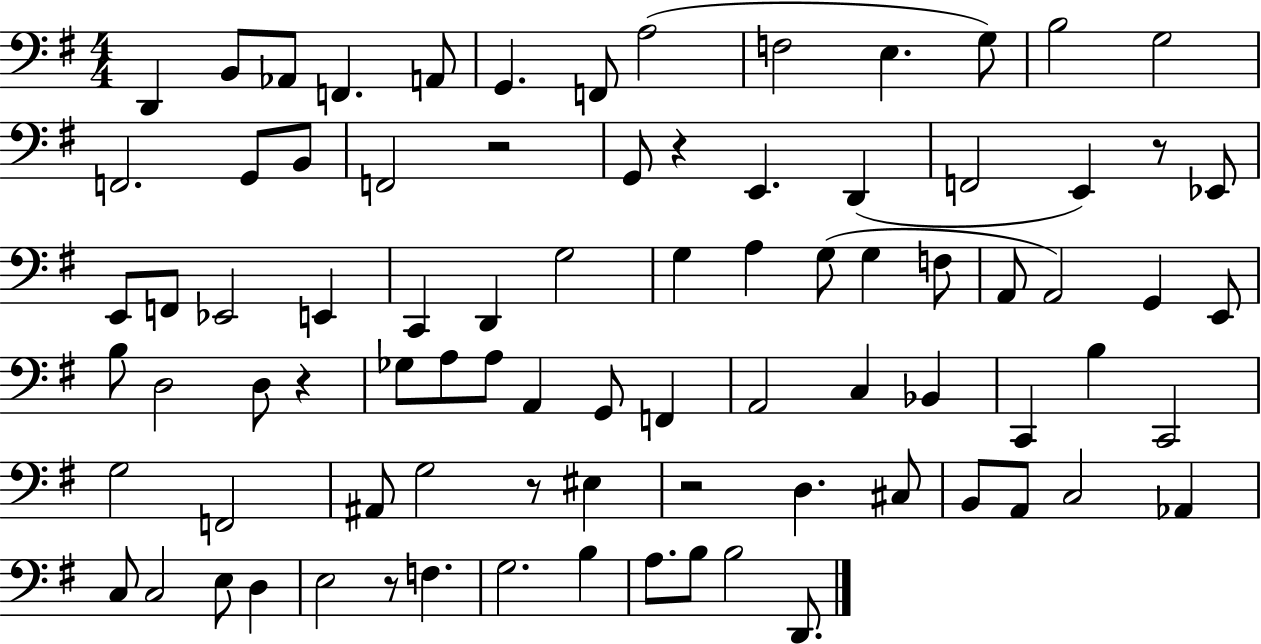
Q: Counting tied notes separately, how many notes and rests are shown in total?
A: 84